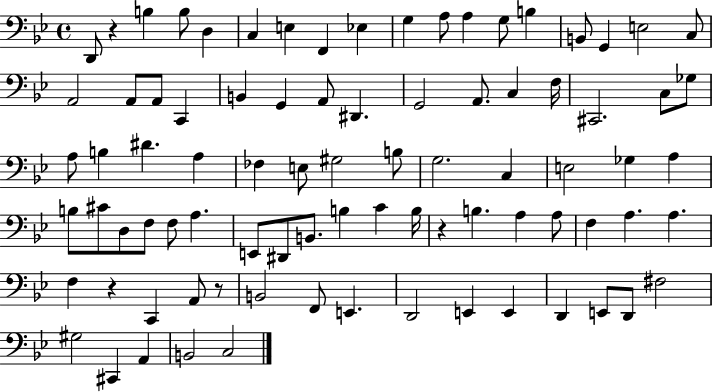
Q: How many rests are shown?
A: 4